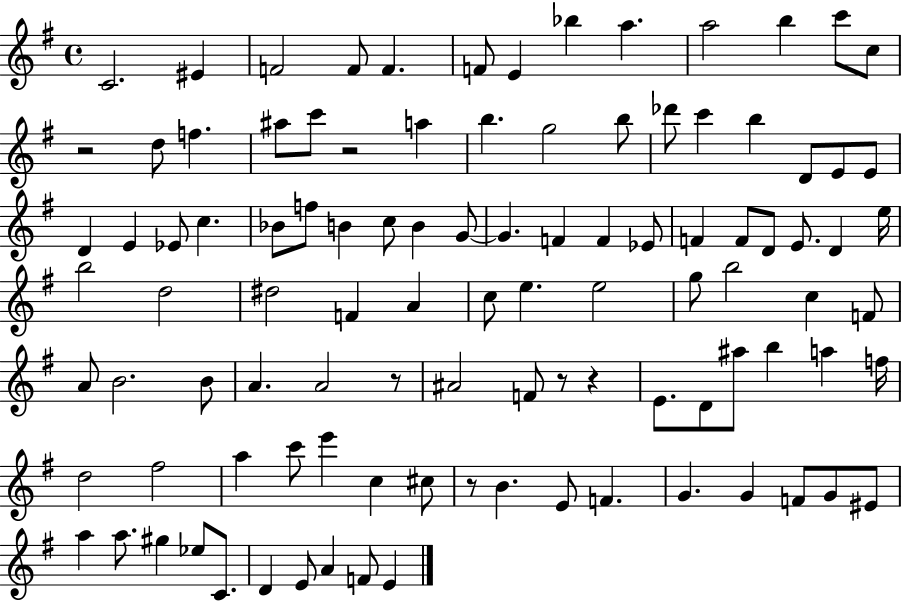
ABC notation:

X:1
T:
M:C
L:1/8
K:G
C6 ^E2 | =F4 =F =F3 | =F E2 _b2 a3 | a4 b2 c' c |
z4 d =f3 | ^a c' z4 =a2 | b3 g4 b | _d' c'2 b2 =D E E |
D2 E2 _E c3 | _B =f =B2 c =B2 G- | G3 =F2 =F2 _E | =F2 =F D E3/2 D2 e/2 |
b4 d4 | ^d4 =F2 A2 | c e3 e4 | g b4 c2 =F |
A B6 B | A3 A4 z | ^A4 =F z z2 | E3/2 D ^a b2 =a2 =f/2 |
d4 f4 | a2 c' e'2 c2 ^c | z B3 E =F3 | G3 G2 =F G ^E |
a2 a3/2 ^g2 _e C3/2 | D2 E A2 =F E2 |]